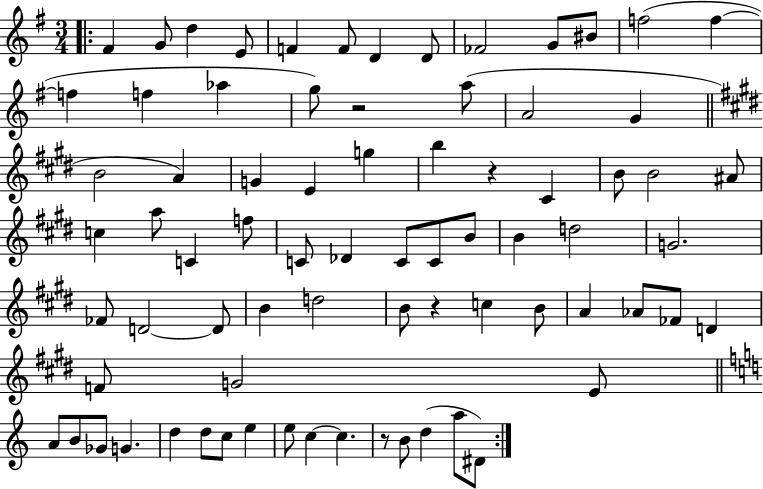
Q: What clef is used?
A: treble